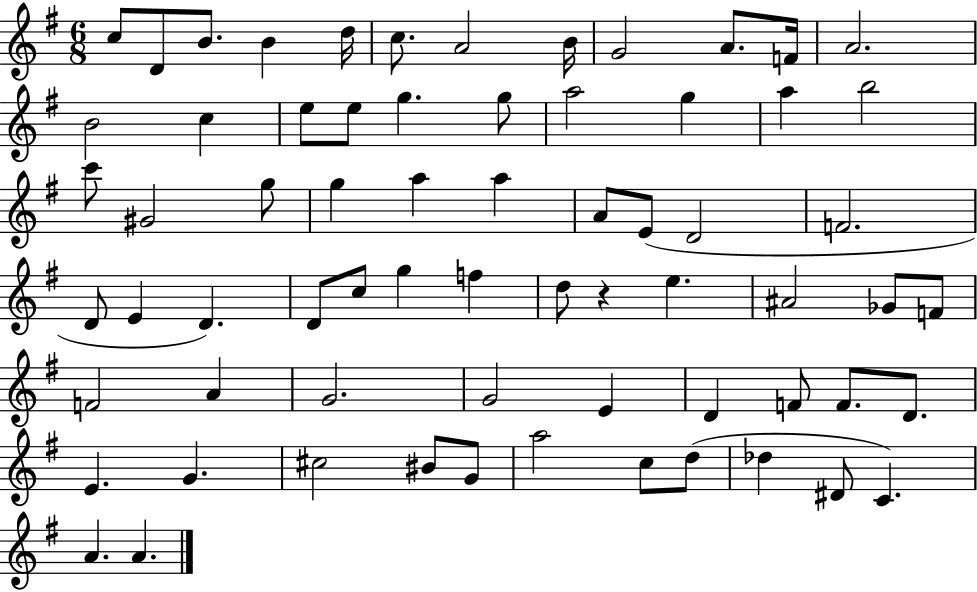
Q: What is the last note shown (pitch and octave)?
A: A4